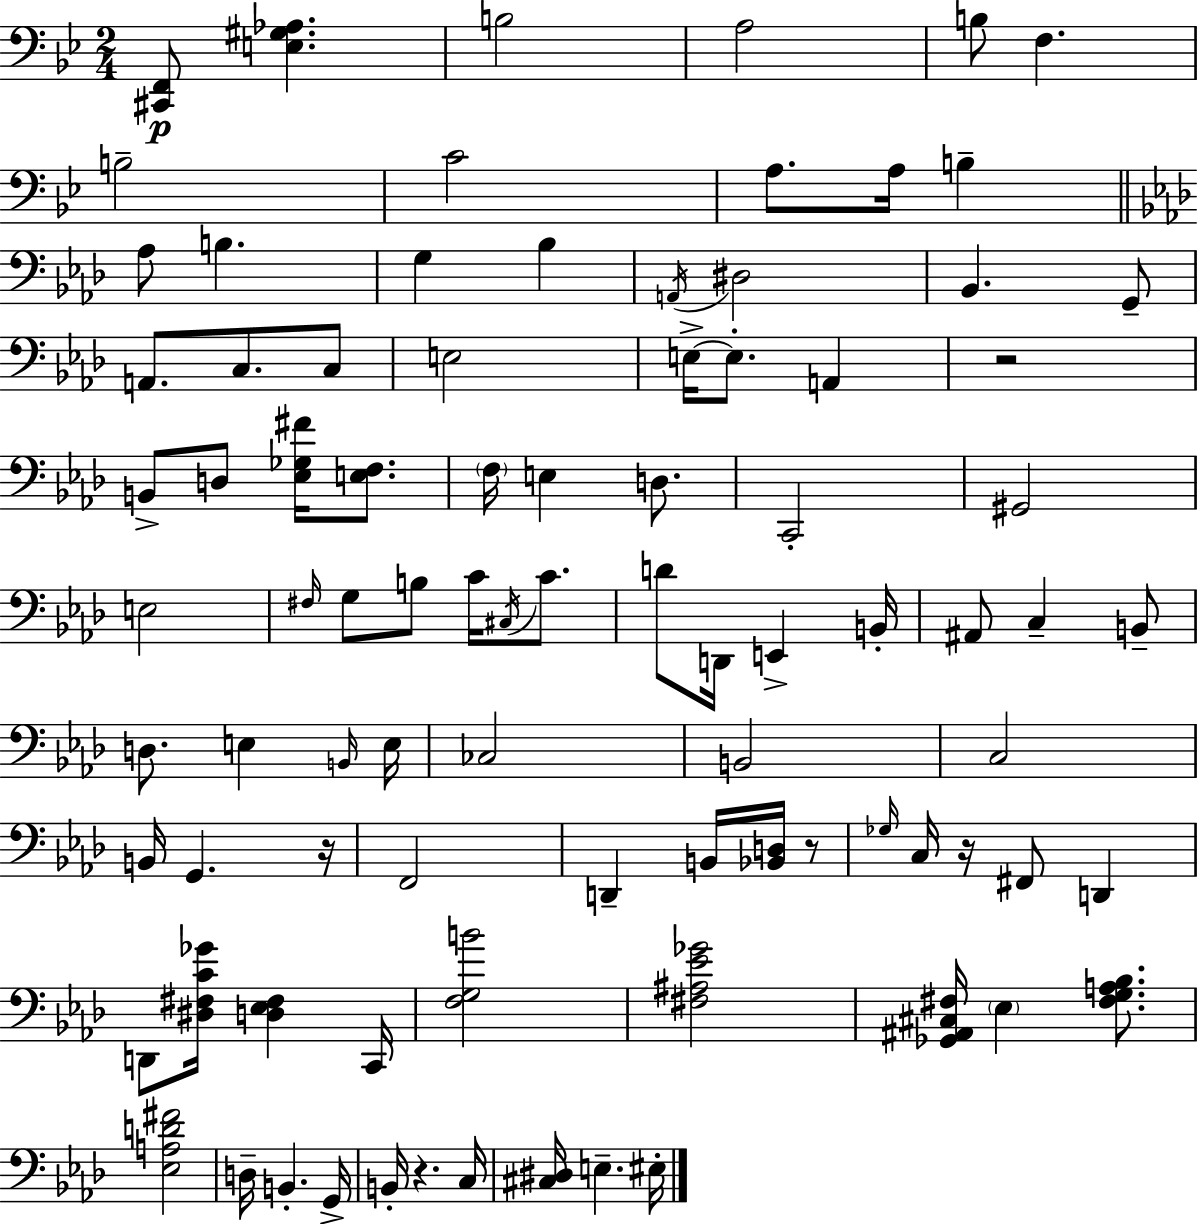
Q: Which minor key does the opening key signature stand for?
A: G minor